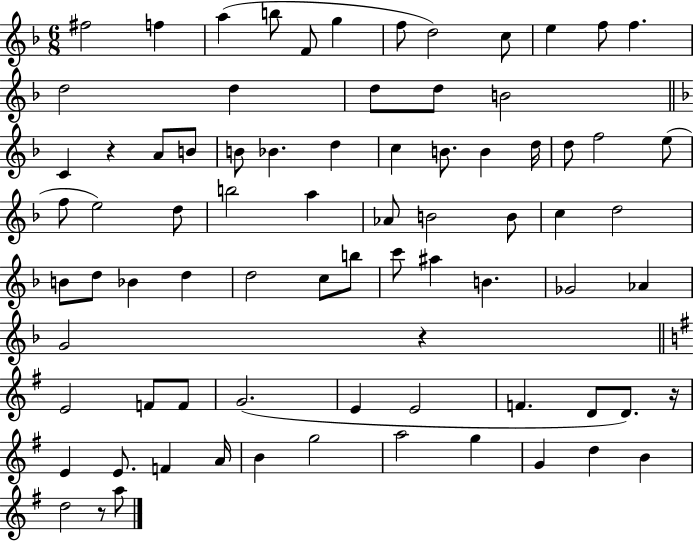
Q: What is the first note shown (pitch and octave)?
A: F#5